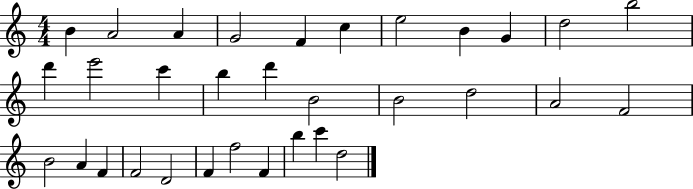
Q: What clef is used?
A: treble